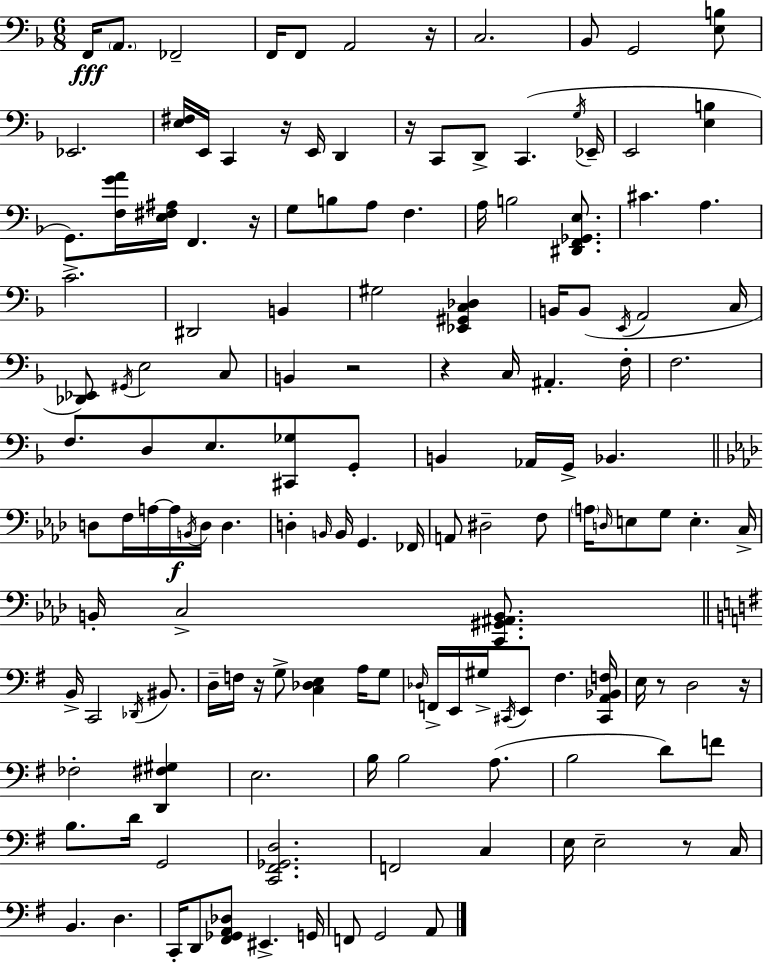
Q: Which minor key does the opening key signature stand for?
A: D minor